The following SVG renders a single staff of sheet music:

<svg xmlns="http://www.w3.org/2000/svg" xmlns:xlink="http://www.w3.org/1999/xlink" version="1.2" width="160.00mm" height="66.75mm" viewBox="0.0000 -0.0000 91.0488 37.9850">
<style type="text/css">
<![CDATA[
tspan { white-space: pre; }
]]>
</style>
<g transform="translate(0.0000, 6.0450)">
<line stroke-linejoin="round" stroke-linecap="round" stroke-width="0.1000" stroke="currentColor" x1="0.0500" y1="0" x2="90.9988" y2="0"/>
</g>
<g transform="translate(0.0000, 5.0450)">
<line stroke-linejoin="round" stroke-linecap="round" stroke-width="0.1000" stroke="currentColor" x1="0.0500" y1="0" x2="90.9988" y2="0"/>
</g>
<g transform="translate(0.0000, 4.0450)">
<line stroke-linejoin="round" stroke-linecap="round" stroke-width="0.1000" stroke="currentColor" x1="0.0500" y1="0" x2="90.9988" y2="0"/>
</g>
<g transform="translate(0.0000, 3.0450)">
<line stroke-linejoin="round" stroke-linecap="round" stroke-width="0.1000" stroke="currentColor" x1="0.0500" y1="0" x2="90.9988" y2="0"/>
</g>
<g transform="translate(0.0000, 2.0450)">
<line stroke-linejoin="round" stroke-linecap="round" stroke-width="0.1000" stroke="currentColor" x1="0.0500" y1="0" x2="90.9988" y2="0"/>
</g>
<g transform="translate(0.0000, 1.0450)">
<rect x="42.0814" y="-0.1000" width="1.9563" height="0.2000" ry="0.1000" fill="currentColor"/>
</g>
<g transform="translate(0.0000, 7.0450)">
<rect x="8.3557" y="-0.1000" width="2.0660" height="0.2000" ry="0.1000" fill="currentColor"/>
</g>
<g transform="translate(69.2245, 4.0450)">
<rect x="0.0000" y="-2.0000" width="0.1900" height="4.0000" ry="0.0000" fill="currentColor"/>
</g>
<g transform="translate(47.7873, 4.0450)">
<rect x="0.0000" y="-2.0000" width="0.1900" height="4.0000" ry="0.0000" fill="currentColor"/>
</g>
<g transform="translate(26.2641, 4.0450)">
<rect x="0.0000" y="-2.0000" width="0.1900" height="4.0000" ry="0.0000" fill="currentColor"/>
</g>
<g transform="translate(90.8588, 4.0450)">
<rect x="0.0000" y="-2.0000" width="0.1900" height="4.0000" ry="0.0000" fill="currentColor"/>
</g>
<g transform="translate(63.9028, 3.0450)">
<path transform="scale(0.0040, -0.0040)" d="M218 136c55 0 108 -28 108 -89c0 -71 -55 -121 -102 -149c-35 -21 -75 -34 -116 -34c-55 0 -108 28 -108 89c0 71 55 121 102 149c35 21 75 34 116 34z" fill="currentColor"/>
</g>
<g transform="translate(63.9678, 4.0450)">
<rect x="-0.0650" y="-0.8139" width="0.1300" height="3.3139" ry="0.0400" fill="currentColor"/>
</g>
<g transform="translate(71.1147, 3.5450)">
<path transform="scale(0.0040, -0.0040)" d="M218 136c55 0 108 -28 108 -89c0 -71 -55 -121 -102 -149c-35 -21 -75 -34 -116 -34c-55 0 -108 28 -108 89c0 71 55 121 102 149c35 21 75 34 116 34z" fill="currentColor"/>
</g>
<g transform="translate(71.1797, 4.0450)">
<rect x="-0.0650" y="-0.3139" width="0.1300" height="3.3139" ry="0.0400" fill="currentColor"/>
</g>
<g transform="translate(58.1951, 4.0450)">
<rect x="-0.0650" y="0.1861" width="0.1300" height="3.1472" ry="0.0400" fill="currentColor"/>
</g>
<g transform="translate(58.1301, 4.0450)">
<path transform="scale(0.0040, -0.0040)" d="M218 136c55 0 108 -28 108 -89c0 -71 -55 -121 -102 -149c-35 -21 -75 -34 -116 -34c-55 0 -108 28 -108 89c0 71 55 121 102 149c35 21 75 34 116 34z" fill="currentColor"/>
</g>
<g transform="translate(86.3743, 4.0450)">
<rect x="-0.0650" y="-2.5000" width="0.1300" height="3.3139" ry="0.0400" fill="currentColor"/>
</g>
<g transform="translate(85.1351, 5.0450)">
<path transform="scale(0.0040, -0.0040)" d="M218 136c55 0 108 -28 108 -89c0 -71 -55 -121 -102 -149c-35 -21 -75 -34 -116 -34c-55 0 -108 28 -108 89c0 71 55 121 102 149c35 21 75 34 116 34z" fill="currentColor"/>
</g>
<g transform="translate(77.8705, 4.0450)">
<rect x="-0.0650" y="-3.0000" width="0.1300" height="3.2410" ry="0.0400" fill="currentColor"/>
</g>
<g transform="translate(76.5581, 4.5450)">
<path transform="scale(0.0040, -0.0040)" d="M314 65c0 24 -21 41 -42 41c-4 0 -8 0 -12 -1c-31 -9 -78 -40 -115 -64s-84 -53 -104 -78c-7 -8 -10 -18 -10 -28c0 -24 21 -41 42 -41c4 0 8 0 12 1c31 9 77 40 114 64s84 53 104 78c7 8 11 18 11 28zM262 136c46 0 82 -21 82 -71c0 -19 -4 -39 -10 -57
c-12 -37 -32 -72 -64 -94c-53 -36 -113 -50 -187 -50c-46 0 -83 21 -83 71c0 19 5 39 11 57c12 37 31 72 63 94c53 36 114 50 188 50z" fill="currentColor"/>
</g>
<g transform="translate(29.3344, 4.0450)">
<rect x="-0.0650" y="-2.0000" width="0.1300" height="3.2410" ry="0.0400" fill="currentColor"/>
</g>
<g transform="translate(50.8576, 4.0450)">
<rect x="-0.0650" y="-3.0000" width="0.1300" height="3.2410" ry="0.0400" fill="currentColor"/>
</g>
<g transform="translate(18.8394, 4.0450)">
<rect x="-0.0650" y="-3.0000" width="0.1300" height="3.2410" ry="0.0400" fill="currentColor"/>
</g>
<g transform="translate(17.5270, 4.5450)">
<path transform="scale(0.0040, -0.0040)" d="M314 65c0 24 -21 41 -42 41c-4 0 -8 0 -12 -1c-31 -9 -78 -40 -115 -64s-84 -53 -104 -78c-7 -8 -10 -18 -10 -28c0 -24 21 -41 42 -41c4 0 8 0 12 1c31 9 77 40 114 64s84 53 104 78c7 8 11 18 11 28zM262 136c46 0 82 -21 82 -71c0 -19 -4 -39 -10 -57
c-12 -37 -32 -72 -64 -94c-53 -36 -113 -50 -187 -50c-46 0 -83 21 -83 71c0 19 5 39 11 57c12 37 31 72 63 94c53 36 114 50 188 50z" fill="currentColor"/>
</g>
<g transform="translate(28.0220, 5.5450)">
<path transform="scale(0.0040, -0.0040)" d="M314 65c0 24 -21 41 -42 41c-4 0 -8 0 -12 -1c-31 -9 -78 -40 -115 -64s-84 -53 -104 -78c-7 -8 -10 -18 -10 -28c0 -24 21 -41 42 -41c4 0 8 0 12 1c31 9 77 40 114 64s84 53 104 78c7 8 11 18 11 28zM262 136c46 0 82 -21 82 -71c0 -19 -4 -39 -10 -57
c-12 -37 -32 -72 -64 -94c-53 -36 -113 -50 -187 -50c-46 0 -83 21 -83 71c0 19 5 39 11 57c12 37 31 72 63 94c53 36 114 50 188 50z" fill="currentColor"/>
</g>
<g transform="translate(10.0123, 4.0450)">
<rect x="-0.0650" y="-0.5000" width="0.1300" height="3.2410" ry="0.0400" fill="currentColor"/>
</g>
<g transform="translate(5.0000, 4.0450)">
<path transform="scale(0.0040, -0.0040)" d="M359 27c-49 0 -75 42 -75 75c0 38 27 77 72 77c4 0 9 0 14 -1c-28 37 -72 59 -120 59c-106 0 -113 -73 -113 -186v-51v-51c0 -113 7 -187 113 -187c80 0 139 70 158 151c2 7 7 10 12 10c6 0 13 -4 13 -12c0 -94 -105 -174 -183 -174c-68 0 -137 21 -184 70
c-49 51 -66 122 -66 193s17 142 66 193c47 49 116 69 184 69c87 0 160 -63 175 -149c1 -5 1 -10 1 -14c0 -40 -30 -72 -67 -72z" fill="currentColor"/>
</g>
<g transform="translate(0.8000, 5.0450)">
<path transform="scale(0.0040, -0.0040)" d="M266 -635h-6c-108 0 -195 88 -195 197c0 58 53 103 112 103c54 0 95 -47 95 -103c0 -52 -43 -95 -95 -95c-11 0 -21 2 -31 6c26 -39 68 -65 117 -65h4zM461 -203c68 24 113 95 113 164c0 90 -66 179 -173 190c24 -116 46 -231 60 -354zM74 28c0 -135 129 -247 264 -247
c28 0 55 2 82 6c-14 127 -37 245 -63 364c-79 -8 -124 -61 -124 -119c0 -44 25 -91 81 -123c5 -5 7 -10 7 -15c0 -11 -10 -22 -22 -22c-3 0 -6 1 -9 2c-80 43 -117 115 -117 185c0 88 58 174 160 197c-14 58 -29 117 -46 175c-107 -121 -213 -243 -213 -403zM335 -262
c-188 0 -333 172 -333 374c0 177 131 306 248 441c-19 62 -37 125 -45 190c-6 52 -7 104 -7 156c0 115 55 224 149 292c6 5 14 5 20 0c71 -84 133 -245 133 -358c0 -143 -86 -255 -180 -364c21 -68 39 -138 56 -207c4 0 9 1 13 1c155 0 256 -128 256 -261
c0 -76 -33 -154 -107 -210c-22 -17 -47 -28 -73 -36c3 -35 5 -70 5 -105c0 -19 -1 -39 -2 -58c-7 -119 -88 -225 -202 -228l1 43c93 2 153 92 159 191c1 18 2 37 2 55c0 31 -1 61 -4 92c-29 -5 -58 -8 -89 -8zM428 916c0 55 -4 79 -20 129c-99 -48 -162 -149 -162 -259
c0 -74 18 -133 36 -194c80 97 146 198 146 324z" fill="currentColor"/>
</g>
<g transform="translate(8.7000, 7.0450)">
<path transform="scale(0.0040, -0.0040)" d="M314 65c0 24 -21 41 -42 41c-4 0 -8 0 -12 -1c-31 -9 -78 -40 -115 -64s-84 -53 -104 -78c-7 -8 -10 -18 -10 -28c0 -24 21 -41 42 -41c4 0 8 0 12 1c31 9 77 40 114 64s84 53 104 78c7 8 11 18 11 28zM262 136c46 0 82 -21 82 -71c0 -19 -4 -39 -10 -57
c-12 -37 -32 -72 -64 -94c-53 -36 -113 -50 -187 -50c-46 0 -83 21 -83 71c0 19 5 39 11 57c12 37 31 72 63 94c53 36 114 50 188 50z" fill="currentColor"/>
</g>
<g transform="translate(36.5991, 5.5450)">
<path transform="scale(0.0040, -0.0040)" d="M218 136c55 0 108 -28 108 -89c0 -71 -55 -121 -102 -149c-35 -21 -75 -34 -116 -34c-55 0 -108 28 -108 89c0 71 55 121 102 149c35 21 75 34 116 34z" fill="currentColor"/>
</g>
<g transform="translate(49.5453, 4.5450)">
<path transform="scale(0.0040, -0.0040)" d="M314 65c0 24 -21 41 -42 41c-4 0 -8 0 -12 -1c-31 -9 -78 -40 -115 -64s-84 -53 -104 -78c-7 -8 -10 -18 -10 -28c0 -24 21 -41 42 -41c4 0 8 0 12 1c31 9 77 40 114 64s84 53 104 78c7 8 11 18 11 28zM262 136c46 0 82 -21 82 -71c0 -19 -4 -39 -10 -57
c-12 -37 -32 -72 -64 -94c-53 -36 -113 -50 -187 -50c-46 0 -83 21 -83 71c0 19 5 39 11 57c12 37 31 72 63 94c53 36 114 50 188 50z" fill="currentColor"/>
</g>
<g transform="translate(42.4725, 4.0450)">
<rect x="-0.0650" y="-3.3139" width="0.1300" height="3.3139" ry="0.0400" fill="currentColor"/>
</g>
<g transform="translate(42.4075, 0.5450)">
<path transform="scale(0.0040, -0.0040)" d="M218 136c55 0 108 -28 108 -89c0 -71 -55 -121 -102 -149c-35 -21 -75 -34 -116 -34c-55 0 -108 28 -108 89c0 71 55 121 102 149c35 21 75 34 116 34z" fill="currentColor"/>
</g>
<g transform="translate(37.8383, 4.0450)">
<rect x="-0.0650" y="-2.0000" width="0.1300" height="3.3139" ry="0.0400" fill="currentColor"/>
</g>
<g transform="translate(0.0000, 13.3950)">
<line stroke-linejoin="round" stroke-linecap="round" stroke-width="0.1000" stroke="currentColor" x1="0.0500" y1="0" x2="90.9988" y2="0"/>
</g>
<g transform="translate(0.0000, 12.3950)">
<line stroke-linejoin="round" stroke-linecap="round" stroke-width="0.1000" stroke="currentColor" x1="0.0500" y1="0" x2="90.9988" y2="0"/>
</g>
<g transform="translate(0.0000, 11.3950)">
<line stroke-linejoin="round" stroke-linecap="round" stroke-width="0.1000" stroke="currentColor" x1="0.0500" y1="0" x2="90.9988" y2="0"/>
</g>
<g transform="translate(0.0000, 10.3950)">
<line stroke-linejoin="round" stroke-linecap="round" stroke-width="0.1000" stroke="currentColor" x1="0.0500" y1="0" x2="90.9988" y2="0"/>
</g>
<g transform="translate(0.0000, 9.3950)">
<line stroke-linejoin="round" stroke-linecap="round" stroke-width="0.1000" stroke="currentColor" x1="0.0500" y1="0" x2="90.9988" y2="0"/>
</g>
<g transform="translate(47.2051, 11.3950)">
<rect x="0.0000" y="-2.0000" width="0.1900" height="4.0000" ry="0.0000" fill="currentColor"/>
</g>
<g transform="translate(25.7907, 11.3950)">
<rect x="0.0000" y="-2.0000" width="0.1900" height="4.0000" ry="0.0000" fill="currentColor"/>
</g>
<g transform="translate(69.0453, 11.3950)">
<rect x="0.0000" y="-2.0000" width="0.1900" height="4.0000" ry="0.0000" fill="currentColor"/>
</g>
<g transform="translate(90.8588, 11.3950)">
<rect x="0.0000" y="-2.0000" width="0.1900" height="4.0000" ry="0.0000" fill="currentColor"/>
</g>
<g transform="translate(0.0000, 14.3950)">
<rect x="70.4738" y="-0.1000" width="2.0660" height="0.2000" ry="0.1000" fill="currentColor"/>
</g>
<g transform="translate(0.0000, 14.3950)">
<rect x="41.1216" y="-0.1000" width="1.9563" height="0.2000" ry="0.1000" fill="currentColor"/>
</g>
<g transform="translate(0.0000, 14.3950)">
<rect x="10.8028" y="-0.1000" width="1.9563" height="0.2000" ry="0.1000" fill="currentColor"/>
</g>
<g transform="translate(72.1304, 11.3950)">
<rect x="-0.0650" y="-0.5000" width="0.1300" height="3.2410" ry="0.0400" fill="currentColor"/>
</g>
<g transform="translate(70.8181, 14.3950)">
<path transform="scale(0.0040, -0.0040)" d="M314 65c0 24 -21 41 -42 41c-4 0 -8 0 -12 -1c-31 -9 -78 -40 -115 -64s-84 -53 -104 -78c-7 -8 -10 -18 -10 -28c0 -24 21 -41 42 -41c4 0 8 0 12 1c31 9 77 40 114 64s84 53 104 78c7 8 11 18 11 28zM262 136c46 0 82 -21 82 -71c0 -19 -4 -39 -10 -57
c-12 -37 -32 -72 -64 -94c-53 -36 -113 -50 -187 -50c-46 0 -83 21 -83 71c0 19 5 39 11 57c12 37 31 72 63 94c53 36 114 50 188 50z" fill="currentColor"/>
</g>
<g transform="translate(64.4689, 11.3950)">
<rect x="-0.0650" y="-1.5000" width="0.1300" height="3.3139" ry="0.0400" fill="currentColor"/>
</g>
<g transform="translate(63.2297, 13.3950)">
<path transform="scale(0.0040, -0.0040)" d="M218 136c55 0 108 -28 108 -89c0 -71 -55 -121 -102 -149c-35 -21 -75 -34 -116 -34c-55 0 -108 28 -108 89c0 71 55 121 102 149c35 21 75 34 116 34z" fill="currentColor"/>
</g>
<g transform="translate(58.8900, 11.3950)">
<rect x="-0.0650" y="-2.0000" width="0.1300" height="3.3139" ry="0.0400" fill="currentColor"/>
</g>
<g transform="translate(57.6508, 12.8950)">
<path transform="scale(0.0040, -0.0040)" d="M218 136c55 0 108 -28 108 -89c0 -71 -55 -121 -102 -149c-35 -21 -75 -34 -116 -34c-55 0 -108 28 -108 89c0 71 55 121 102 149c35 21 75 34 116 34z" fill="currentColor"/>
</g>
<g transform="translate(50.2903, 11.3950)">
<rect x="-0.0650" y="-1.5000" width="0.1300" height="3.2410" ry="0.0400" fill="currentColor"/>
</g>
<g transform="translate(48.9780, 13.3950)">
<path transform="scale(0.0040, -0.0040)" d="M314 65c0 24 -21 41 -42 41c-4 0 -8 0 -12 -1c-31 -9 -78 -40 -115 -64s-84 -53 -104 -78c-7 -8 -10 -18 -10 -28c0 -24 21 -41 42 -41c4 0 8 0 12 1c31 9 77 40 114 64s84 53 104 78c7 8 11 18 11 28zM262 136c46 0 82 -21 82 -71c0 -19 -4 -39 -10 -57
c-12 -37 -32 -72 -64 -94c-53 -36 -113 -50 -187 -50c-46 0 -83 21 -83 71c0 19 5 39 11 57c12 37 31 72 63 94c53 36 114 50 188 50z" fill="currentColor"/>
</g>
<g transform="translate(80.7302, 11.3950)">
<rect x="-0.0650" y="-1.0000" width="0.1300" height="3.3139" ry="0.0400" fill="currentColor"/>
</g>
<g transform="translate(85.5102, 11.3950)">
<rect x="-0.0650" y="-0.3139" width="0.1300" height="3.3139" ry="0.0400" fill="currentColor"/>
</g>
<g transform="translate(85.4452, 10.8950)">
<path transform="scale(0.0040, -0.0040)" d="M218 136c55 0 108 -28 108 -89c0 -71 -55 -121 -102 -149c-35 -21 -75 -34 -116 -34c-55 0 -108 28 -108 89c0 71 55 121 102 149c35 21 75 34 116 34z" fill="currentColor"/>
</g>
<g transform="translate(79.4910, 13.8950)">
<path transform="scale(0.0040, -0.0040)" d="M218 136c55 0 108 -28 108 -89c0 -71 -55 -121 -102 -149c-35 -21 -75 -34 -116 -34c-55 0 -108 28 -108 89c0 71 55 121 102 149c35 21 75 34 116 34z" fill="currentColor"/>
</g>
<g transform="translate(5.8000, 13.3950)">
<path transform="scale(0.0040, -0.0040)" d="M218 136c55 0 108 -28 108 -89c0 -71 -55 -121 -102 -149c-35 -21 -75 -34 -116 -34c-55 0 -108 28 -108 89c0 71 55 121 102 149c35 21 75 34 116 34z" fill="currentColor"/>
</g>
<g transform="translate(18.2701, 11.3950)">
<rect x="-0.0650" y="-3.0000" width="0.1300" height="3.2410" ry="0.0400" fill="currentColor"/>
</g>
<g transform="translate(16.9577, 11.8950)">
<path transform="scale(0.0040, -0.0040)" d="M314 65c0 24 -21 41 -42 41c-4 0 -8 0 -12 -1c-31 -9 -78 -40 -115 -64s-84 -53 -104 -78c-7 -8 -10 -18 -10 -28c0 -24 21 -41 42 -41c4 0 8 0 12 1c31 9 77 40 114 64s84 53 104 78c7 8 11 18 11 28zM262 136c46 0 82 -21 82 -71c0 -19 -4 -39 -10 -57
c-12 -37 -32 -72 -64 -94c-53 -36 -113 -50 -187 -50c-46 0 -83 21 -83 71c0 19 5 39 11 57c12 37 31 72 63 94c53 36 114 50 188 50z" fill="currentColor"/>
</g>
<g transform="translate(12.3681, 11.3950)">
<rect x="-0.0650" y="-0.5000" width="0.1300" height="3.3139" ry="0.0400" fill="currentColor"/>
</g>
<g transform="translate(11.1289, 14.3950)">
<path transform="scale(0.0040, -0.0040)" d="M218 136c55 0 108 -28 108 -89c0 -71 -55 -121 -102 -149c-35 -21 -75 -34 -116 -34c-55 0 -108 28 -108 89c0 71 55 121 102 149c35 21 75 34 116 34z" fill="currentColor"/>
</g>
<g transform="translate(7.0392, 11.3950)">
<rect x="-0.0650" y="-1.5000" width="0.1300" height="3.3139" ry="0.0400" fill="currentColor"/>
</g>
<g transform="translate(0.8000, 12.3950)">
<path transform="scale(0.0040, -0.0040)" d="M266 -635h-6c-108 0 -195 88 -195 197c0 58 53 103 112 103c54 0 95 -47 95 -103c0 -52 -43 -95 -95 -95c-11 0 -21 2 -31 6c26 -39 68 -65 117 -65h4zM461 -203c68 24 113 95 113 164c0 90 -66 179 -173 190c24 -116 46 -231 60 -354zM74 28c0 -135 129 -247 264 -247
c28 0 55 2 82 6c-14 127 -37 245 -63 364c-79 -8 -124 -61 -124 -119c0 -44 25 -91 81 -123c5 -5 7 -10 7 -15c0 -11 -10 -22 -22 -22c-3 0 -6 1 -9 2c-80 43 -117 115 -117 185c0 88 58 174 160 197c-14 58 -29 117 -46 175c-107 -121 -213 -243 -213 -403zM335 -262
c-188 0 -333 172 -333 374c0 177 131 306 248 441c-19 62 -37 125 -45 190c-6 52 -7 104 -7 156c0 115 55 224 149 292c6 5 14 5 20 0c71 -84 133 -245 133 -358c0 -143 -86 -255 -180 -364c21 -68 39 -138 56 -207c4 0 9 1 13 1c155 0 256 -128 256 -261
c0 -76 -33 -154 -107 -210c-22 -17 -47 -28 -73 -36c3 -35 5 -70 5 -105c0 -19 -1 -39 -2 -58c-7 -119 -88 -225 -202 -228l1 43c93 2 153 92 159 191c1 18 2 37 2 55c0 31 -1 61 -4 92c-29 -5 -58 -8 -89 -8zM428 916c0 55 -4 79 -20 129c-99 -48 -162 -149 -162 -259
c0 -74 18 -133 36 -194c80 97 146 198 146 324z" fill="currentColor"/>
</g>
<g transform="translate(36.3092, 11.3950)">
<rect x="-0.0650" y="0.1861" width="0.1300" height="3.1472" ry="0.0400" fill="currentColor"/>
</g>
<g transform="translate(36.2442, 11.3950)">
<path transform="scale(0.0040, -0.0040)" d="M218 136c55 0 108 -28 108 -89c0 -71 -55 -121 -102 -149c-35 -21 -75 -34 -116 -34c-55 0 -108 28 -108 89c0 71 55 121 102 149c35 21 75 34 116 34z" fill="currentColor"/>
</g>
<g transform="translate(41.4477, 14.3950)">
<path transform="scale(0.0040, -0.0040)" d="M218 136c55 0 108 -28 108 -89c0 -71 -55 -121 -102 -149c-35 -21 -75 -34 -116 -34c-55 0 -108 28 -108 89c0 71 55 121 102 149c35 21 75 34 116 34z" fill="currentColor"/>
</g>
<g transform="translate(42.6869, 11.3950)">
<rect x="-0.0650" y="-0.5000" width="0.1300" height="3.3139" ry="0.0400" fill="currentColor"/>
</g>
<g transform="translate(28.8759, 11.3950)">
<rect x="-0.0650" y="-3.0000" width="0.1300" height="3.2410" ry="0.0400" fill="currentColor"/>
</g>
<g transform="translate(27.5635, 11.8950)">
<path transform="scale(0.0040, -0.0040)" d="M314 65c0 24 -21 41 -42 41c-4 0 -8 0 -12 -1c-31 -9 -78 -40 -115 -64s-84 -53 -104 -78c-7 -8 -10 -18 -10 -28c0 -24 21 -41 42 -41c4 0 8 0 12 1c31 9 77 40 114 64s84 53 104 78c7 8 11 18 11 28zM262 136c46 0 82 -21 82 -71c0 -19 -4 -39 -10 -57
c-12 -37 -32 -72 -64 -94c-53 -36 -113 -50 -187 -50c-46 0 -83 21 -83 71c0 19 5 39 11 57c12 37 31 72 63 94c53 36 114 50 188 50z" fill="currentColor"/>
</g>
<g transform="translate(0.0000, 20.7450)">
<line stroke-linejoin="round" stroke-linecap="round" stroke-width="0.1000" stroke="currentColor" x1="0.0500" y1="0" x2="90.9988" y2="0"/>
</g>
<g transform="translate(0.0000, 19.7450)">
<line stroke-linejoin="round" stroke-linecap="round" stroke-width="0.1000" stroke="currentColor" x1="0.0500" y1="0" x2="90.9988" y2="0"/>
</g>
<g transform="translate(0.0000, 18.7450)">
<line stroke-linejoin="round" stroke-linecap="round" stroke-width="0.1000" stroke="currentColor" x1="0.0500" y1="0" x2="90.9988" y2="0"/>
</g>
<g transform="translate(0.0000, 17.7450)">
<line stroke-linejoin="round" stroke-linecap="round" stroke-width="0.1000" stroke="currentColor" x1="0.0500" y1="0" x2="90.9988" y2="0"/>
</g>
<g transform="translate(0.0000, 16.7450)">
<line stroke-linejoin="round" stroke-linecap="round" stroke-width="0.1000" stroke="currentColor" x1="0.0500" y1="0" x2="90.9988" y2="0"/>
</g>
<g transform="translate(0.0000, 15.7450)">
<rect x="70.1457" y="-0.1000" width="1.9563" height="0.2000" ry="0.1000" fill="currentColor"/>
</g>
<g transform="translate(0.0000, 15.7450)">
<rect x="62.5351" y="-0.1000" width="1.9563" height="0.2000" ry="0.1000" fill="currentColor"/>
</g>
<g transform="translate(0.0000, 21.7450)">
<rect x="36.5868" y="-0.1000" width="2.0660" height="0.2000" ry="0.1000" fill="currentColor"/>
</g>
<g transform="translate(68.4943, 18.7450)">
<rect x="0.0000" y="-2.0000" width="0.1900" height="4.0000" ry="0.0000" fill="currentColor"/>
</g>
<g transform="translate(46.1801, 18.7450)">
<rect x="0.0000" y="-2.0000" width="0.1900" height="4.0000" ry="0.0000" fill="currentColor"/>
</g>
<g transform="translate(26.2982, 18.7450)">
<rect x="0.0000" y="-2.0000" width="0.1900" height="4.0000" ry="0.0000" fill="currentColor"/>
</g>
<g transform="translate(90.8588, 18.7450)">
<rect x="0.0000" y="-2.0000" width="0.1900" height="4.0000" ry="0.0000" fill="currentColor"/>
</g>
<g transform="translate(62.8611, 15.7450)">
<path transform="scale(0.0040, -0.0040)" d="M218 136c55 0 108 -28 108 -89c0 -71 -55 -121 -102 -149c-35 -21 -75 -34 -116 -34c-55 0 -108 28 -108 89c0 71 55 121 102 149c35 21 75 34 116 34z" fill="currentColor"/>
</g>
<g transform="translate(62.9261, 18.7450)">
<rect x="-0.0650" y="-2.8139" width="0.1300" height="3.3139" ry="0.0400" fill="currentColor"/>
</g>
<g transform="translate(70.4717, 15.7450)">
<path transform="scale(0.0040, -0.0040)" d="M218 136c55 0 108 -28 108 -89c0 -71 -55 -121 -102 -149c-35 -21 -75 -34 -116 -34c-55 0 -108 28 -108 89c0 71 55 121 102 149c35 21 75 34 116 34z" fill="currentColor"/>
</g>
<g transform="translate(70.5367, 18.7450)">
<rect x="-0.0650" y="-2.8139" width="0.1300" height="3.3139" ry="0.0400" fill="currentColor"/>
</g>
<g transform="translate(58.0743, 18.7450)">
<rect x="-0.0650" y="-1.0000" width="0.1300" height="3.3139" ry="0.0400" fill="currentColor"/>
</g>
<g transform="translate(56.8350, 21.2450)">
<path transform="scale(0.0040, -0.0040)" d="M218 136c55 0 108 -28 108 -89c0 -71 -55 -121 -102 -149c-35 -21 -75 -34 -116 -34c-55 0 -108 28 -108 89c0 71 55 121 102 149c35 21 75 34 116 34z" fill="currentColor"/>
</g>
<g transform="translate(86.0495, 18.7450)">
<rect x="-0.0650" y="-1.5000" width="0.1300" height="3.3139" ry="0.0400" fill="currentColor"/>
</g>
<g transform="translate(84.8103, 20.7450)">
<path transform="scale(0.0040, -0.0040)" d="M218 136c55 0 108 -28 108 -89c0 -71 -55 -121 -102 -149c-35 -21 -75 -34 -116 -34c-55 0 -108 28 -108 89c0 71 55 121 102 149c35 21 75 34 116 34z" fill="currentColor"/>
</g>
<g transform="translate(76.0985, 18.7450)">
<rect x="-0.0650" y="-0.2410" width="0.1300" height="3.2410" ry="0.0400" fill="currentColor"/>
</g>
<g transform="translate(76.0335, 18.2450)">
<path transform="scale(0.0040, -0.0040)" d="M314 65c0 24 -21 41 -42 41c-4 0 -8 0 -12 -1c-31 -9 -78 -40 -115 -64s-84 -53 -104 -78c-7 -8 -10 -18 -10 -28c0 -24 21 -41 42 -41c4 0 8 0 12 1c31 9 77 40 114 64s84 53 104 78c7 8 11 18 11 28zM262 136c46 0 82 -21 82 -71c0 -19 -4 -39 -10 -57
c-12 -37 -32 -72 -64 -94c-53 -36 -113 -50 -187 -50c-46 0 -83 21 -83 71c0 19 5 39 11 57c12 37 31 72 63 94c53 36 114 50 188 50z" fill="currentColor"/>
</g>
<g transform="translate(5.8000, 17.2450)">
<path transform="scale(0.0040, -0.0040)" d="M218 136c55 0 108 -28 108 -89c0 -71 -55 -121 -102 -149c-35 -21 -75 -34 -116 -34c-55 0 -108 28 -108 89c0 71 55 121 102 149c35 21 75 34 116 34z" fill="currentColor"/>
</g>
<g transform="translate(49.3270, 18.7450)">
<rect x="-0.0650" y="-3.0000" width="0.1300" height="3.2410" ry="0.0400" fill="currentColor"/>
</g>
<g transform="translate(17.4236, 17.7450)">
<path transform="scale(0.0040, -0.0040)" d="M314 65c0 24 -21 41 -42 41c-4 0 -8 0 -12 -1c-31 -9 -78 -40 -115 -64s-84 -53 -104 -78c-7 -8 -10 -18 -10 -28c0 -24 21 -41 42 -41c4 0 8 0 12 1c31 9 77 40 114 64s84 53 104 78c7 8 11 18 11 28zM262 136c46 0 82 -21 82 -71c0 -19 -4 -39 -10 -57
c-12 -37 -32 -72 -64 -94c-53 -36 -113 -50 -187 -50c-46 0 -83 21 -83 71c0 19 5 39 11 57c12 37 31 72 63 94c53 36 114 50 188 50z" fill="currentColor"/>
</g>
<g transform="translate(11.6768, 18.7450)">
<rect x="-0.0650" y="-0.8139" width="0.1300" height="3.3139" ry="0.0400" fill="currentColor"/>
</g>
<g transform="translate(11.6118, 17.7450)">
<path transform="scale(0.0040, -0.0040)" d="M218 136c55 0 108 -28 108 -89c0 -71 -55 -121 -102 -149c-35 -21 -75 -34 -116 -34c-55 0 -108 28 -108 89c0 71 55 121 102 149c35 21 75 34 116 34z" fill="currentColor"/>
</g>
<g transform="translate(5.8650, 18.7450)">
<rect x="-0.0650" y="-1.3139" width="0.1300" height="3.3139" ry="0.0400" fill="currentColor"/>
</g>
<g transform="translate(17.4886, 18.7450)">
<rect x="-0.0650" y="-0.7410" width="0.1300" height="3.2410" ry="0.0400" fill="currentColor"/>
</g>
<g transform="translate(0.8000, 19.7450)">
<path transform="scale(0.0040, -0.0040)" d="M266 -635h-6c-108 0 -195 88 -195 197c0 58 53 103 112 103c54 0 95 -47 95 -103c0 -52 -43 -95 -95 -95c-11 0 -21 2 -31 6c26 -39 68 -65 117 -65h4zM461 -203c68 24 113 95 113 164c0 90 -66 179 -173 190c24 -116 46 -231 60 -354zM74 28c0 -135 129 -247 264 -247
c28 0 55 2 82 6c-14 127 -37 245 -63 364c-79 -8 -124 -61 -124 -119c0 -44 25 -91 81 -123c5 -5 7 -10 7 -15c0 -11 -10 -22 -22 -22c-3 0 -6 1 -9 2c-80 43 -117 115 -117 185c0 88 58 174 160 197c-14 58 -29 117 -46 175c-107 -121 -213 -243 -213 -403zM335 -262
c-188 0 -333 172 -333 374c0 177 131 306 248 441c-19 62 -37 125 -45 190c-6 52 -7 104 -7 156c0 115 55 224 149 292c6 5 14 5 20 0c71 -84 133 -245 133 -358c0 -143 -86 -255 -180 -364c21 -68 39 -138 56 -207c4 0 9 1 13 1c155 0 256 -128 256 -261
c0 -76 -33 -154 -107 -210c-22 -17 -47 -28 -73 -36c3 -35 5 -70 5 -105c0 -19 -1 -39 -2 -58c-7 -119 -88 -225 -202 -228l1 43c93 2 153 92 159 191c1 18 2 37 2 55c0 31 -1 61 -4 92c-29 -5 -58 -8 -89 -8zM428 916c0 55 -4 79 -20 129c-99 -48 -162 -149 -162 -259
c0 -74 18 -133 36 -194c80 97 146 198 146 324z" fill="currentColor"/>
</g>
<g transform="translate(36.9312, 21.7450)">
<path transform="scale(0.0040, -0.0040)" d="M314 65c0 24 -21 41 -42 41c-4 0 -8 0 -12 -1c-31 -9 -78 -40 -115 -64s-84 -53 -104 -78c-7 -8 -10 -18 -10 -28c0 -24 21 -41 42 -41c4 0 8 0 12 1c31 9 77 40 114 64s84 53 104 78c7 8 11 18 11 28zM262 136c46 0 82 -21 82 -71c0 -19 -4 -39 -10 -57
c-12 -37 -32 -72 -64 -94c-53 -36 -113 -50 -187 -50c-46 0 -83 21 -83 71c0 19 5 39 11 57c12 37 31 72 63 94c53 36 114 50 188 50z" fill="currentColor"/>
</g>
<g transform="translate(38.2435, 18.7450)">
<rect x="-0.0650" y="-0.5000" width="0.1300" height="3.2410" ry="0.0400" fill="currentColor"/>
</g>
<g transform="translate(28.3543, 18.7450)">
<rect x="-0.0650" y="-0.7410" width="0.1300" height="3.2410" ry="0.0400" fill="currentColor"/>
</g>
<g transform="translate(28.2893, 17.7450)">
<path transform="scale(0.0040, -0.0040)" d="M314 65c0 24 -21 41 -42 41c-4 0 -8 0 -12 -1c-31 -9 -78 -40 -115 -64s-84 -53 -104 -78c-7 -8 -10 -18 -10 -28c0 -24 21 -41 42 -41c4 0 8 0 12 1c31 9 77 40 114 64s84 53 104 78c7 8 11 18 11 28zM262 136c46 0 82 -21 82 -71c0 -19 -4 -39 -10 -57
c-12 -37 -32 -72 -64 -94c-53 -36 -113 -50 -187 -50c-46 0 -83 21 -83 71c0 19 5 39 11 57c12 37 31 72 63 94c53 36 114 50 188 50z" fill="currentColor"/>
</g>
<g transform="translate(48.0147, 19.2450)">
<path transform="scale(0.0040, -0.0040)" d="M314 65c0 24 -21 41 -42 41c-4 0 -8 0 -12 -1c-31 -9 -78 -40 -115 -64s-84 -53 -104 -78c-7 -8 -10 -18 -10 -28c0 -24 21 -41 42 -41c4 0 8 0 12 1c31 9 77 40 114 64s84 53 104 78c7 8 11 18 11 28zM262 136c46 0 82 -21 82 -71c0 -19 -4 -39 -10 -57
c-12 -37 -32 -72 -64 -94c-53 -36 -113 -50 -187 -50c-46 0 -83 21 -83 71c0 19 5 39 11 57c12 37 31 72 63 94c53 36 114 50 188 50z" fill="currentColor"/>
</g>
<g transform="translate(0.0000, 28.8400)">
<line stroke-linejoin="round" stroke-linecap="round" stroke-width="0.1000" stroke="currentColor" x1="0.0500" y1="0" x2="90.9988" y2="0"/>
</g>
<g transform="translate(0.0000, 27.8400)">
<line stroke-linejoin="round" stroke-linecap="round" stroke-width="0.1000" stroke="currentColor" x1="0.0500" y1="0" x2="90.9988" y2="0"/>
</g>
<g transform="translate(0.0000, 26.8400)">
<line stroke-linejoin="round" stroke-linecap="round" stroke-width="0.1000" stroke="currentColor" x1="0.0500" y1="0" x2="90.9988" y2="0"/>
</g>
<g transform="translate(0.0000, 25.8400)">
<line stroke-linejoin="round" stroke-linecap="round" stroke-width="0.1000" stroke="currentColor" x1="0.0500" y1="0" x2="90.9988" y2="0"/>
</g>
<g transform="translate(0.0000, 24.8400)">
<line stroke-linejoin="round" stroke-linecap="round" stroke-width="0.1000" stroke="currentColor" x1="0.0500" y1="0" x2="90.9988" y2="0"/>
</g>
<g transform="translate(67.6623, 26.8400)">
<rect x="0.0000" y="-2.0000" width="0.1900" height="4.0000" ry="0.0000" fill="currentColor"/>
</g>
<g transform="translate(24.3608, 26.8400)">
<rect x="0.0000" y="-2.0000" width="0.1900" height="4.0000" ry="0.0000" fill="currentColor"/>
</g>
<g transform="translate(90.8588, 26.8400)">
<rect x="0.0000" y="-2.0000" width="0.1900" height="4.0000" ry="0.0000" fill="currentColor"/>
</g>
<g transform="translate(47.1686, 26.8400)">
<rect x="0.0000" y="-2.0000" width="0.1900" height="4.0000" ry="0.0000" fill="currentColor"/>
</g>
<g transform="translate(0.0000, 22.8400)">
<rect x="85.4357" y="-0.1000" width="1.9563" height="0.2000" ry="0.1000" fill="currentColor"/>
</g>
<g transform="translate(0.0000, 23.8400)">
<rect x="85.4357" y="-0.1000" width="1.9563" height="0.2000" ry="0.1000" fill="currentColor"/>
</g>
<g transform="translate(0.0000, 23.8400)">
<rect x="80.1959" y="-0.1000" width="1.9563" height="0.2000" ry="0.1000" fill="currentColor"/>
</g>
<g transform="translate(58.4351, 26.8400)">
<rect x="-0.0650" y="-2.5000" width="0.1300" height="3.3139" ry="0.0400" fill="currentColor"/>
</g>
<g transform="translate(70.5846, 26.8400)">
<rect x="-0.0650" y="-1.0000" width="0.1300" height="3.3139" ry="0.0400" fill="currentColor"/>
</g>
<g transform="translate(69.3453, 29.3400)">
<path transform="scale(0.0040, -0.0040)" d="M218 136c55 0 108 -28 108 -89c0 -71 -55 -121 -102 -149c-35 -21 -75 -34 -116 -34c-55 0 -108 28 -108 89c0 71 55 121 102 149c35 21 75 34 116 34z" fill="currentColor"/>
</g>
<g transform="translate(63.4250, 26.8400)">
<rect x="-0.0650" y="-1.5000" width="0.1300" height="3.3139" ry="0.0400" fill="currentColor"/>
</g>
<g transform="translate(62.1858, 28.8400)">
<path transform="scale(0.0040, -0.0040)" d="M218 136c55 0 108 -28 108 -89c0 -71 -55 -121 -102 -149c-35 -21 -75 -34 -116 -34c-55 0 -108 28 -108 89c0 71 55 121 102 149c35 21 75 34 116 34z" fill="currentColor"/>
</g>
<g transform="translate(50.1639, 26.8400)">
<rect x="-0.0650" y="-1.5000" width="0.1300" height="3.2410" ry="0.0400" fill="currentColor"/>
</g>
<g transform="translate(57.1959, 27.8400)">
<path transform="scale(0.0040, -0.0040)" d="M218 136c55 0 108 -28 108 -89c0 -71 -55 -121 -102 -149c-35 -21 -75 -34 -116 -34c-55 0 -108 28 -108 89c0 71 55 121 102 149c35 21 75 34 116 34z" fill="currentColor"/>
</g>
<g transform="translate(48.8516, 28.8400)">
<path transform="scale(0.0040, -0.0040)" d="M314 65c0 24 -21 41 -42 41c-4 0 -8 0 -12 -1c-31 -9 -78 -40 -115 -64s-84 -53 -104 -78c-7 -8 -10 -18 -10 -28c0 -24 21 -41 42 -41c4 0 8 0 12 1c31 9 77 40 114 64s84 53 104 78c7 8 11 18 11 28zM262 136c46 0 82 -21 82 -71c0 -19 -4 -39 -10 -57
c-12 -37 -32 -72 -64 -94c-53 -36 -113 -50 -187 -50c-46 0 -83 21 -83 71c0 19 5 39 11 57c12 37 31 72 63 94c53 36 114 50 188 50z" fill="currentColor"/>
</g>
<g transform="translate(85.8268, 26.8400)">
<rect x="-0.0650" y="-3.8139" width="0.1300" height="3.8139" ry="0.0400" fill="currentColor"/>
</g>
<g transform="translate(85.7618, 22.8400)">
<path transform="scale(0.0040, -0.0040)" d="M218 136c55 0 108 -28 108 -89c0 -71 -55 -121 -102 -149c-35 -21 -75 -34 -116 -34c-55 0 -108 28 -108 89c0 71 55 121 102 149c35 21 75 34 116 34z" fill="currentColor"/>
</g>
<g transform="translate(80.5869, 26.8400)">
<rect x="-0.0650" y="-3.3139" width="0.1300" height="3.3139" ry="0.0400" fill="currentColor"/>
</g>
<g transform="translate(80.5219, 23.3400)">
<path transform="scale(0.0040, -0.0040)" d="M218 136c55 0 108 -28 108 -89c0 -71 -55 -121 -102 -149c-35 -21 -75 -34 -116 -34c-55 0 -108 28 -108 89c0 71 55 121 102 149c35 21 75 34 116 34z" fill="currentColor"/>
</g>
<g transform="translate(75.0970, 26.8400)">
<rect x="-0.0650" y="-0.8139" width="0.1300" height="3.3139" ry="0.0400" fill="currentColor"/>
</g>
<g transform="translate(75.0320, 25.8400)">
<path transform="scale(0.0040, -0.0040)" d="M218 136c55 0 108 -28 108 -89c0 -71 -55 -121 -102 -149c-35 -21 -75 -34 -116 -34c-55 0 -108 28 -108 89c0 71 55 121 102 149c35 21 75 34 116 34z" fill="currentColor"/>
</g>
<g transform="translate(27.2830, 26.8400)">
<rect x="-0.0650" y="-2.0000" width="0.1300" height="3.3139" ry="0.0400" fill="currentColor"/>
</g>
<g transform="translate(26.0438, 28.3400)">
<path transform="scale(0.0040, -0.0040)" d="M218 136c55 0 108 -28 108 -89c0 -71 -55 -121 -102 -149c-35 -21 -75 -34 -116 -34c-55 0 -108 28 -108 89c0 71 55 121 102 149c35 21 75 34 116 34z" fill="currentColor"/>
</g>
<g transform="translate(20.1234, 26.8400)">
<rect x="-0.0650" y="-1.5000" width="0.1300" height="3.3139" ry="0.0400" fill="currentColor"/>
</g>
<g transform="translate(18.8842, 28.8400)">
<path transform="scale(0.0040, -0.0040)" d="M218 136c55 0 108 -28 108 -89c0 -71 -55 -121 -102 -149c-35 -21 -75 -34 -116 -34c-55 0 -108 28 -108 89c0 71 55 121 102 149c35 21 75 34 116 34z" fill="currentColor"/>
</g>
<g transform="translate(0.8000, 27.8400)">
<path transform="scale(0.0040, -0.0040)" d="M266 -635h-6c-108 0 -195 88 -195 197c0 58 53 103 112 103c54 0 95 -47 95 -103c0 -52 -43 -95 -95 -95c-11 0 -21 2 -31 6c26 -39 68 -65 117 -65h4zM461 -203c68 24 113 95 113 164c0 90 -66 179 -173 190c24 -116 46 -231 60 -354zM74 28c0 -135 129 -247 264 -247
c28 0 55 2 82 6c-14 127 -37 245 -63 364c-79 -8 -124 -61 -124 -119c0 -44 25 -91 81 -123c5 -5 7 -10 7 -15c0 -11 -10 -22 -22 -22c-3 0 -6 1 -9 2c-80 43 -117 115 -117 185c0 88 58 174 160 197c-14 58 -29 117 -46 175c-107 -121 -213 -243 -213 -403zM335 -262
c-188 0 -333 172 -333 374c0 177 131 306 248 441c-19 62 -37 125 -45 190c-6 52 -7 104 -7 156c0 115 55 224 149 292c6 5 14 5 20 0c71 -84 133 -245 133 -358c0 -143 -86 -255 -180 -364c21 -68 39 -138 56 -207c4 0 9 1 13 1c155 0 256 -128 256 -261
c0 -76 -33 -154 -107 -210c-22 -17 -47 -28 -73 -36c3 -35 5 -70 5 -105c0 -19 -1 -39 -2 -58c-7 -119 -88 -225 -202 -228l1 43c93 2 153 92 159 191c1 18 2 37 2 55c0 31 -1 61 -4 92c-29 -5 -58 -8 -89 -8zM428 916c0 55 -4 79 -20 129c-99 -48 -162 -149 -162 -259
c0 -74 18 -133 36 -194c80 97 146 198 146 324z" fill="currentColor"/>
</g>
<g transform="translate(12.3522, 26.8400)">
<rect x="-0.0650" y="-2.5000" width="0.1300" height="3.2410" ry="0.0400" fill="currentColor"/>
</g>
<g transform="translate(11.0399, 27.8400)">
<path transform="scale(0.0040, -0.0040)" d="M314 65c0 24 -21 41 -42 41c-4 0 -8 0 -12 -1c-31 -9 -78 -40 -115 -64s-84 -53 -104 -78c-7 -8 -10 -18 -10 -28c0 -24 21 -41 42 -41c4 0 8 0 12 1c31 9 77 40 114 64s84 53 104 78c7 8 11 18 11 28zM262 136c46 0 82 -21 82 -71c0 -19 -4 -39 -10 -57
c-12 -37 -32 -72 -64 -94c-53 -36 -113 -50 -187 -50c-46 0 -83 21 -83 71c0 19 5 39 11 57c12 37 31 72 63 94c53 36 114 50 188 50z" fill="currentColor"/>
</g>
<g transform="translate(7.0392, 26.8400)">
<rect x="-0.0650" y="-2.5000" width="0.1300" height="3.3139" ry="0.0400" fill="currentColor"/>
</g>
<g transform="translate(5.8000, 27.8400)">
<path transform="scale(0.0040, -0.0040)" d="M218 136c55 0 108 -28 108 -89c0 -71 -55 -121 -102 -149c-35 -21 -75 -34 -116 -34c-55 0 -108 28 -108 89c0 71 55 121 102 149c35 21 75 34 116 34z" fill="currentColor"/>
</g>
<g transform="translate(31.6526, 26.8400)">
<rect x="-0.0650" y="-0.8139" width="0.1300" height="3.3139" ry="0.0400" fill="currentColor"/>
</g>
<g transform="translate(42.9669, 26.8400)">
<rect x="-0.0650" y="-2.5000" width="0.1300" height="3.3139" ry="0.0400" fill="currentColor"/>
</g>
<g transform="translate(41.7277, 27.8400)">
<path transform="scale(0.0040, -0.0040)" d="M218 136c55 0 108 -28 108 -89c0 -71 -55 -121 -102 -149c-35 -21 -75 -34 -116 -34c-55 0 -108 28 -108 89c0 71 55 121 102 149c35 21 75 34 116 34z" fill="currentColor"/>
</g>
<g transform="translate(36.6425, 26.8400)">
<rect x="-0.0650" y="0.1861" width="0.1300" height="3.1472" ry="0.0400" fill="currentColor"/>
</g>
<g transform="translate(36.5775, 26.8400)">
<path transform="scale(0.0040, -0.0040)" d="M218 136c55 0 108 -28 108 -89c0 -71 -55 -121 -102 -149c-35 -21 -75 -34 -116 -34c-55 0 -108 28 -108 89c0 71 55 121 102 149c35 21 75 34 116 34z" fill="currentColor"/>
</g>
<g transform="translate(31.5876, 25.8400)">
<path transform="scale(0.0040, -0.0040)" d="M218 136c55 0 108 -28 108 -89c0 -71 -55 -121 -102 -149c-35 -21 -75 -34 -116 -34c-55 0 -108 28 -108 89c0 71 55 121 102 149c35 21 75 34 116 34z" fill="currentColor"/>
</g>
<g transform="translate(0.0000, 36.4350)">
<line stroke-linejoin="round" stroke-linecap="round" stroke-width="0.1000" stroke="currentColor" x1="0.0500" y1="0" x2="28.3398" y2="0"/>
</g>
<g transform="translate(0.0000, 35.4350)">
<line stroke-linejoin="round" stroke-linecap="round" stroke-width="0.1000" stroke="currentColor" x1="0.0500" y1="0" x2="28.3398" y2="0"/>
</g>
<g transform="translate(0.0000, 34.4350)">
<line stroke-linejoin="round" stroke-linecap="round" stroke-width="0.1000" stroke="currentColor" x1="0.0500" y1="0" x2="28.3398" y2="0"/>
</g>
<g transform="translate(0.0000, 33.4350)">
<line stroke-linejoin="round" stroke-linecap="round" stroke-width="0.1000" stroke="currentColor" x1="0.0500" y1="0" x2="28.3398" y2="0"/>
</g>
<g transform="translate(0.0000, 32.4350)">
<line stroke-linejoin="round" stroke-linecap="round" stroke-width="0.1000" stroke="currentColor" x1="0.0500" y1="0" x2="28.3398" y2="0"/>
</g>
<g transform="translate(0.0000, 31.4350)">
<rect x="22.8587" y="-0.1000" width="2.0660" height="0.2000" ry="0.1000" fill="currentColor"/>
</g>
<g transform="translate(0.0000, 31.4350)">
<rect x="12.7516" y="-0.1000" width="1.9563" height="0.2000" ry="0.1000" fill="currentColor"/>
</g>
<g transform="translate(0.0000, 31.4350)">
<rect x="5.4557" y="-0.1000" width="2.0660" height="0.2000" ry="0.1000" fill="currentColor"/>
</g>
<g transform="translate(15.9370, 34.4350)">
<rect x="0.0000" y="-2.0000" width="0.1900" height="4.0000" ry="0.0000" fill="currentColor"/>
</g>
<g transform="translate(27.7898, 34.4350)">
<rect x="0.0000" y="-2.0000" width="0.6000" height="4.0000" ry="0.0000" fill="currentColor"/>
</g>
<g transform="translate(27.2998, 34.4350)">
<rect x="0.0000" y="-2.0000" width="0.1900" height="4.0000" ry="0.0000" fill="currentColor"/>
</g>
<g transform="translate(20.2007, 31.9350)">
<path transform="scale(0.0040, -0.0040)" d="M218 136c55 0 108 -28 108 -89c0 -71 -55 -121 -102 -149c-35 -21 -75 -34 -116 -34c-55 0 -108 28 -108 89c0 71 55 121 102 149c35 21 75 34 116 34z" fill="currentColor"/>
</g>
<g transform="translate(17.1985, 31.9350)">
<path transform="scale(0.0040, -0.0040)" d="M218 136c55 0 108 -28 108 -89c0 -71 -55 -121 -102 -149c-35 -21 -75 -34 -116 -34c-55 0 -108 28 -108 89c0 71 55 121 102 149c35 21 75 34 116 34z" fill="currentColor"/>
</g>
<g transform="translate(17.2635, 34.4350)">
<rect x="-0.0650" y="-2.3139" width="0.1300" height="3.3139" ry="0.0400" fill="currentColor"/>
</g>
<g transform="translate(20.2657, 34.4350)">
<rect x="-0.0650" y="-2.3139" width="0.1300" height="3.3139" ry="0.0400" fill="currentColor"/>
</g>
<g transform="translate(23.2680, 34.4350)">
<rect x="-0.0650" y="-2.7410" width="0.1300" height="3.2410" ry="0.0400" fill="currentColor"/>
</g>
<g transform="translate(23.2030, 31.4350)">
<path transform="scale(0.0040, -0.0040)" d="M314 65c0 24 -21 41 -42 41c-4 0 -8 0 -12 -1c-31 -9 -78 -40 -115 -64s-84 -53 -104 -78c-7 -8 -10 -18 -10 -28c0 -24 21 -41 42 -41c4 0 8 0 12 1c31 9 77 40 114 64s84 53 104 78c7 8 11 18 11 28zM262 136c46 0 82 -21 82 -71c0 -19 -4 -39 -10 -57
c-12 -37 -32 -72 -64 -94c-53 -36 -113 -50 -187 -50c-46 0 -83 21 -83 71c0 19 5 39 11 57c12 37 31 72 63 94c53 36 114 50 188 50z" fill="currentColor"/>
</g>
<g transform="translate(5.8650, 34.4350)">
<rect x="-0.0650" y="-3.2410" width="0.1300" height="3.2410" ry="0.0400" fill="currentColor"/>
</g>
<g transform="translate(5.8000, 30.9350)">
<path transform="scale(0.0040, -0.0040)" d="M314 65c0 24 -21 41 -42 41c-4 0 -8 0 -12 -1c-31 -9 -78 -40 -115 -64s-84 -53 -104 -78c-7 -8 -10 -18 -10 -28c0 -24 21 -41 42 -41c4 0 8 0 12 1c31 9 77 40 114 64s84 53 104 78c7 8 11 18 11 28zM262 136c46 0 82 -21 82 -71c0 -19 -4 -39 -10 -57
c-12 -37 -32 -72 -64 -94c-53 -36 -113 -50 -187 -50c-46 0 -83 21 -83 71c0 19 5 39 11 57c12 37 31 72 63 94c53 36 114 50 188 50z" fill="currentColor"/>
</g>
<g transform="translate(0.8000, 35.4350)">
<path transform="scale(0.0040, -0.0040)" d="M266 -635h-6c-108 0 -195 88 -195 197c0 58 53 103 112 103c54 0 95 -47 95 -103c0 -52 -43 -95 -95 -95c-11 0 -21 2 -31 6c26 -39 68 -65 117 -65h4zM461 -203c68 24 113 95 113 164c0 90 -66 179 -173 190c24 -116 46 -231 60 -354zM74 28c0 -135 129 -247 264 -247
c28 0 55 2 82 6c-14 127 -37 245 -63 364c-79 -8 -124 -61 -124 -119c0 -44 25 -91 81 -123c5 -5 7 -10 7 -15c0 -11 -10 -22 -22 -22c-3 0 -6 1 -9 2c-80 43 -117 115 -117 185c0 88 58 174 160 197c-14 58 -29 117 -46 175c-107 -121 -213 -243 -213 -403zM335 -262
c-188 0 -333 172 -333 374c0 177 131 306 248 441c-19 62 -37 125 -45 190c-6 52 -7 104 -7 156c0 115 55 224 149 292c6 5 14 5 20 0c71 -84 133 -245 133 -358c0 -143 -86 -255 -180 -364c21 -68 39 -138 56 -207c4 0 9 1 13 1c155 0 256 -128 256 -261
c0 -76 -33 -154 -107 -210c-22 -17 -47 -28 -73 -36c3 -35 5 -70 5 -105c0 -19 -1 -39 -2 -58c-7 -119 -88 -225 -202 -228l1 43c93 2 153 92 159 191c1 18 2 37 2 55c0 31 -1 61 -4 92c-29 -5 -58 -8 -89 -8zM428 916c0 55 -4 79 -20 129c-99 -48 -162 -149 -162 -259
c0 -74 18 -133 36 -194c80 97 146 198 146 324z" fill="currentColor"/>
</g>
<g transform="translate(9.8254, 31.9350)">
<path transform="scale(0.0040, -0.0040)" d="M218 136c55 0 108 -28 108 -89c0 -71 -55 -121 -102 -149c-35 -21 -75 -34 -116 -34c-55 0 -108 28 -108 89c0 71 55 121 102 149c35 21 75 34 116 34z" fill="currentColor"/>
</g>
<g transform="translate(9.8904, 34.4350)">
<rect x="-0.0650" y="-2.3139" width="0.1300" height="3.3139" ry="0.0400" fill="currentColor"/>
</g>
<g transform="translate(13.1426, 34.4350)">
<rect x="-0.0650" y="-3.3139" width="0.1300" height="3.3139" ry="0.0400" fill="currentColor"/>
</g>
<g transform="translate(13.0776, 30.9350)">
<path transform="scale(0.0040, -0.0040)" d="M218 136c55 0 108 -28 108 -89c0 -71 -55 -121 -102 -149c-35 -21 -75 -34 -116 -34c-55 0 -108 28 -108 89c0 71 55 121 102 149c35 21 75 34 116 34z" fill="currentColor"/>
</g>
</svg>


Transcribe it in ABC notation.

X:1
T:
M:C
L:1/8
K:C
C4 A4 | F4 F2 b2 | A4 B2 d2 | c2 A4 G2 |
E2 C2 A4 | A4 B2 C2 | E4 F2 E2 | C4 D2 c2 |
e2 d2 d4 | d4 C4 | A4 D2 a2 | a2 c4 E2 |
G2 G4 E2 | F2 d2 B2 G2 | E4 G2 E2 | D2 d2 b2 c'2 |
b4 g2 b2 | g2 g2 a4 |]